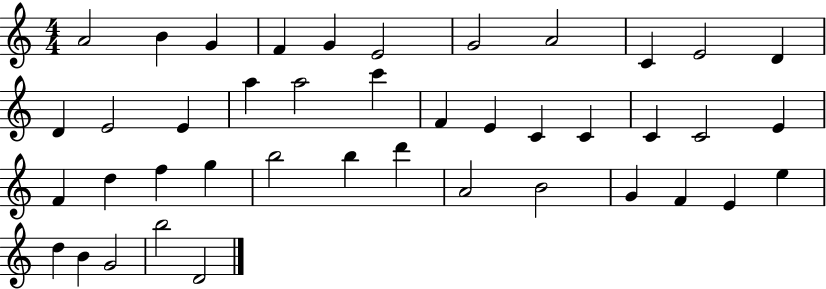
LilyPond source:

{
  \clef treble
  \numericTimeSignature
  \time 4/4
  \key c \major
  a'2 b'4 g'4 | f'4 g'4 e'2 | g'2 a'2 | c'4 e'2 d'4 | \break d'4 e'2 e'4 | a''4 a''2 c'''4 | f'4 e'4 c'4 c'4 | c'4 c'2 e'4 | \break f'4 d''4 f''4 g''4 | b''2 b''4 d'''4 | a'2 b'2 | g'4 f'4 e'4 e''4 | \break d''4 b'4 g'2 | b''2 d'2 | \bar "|."
}